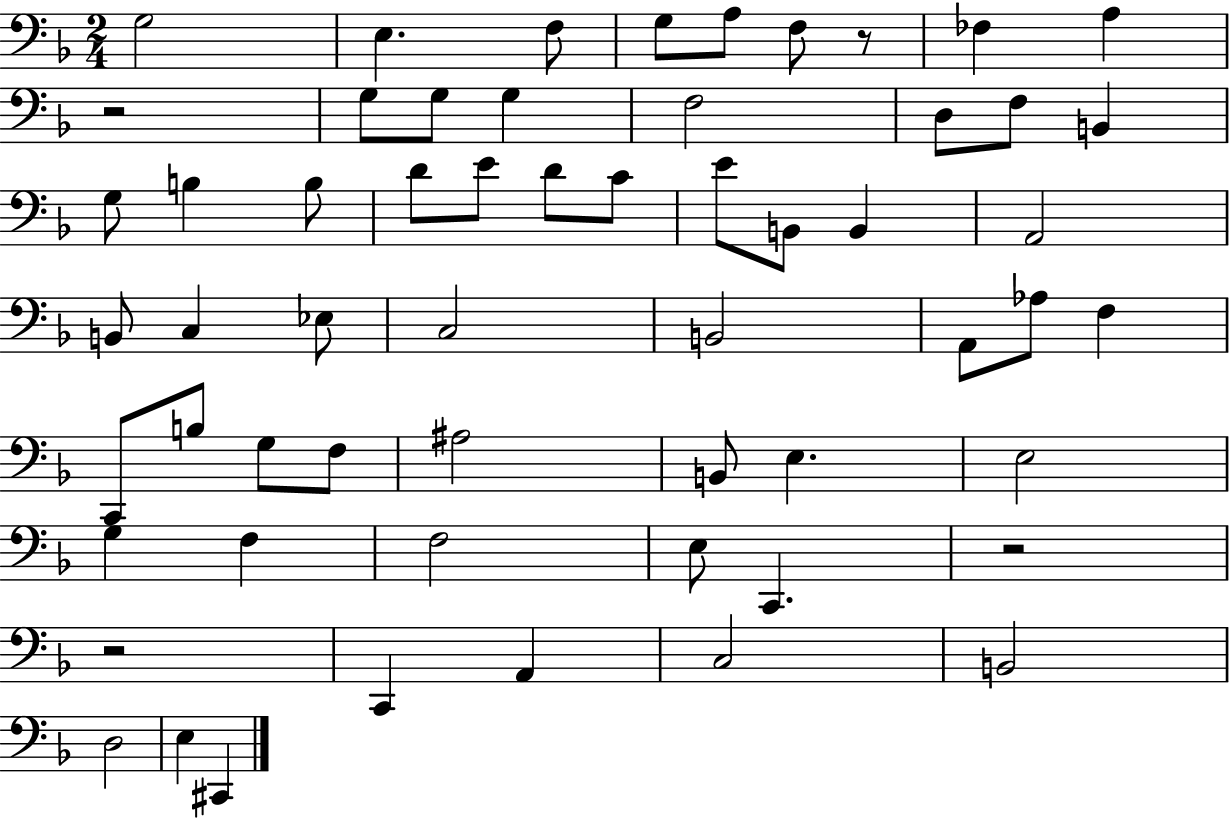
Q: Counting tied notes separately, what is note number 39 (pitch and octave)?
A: A#3